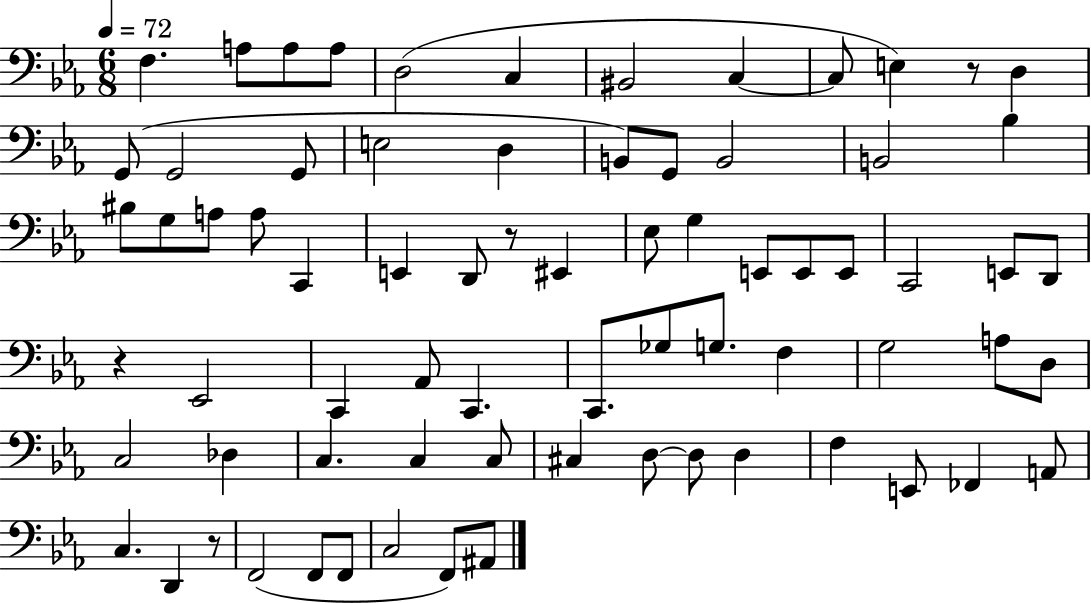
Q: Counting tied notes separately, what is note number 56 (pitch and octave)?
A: D3